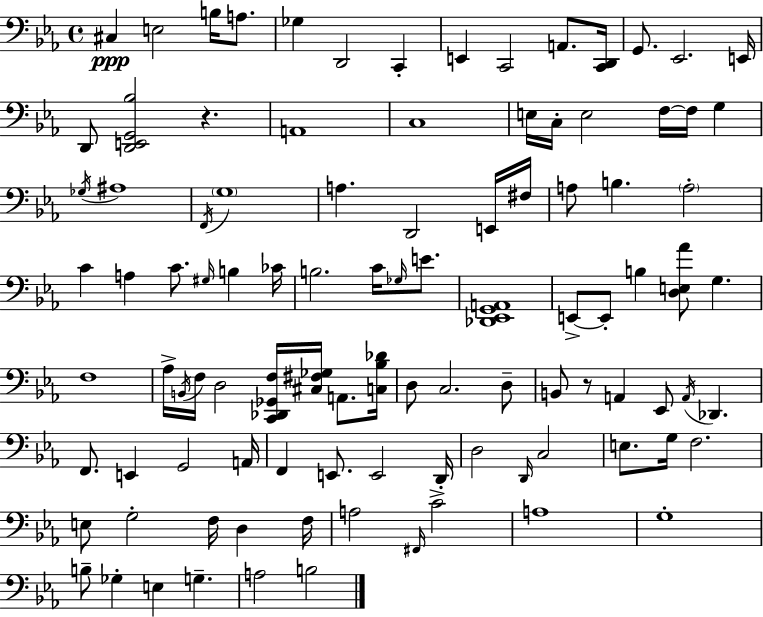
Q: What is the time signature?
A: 4/4